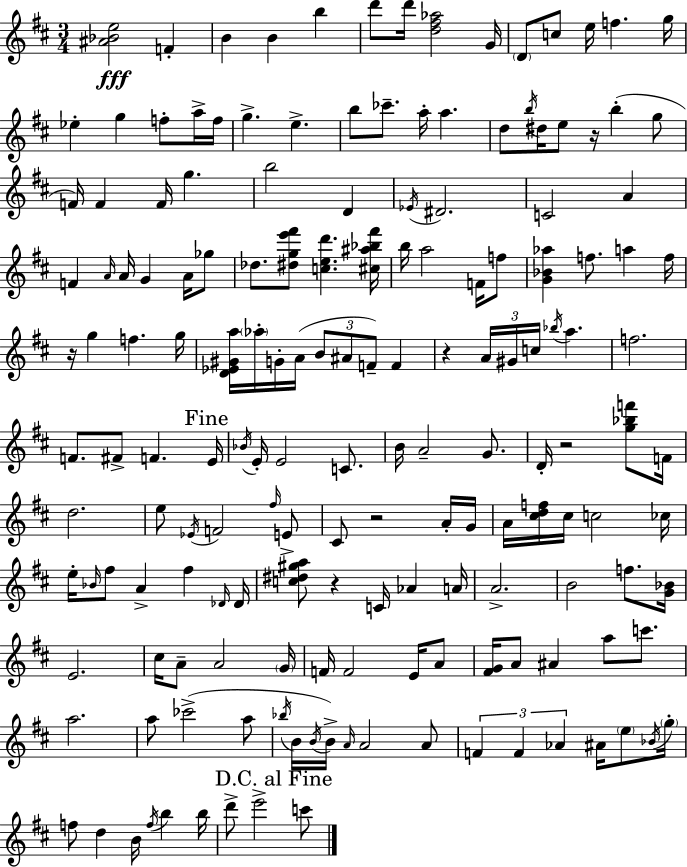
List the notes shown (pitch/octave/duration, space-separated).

[A#4,Bb4,E5]/h F4/q B4/q B4/q B5/q D6/e D6/s [D5,F#5,Ab5]/h G4/s D4/e C5/e E5/s F5/q. G5/s Eb5/q G5/q F5/e A5/s F5/s G5/q. E5/q. B5/e Cb6/e. A5/s A5/q. D5/e {B5/s} D#5/s E5/e R/s B5/q G5/e F4/s F4/q F4/s G5/q. B5/h D4/q {Eb4/s} D#4/h. C4/h A4/q F4/q {A4/s} A4/s G4/q A4/s Gb5/e Db5/e. [D#5,G5,E6,F#6]/e [C5,E5,D6]/q. [C#5,A#5,Bb5,F#6]/s B5/s A5/h F4/s F5/e [G4,Bb4,Ab5]/q F5/e. A5/q F5/s R/s G5/q F5/q. G5/s [D4,Eb4,G#4,A5]/s Ab5/s G4/s A4/s 3(B4/e A#4/e F4/e) F4/q R/q 3(A4/s G#4/s C5/s) {Bb5/s} A5/q. F5/h. F4/e. F#4/e F4/q. E4/s {Bb4/s} E4/s E4/h C4/e. B4/s A4/h G4/e. D4/s R/h [G5,Bb5,F6]/e F4/s D5/h. E5/e {Eb4/s} F4/h {F#5/s} E4/e C#4/e R/h A4/s G4/s A4/s [C#5,D5,F5]/s C#5/s C5/h Cb5/s E5/s {Bb4/s} F#5/e A4/q F#5/q {Db4/s} Db4/s [C5,D#5,G#5,A5]/e R/q C4/s Ab4/q A4/s A4/h. B4/h F5/e. [G4,Bb4]/s E4/h. C#5/s A4/e A4/h G4/s F4/s F4/h E4/s A4/e [F#4,G4]/s A4/e A#4/q A5/e C6/e. A5/h. A5/e Cb6/h A5/e {Bb5/s} B4/s {B4/s} B4/s {A4/s} A4/h A4/e 3(F4/q F4/q Ab4/q) A#4/s E5/e {Bb4/s} G5/s F5/e D5/q B4/s {F5/s} B5/q B5/s D6/e E6/h C6/e